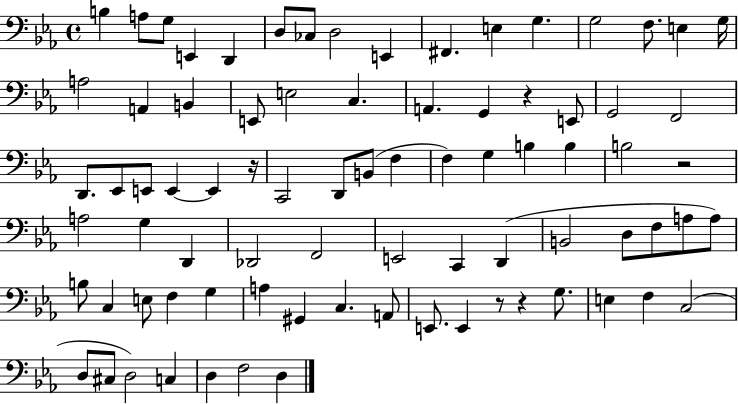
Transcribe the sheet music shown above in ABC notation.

X:1
T:
M:C
L:1/8
K:Eb clef=bass
=B,2 =A, G, =E,,2 D,,2 | D, _C, D,4 =E,,2 | ^F,,3 =E,2 G,3 | G,4 F,3/2 =E,2 G,/2 |
=A,4 =A,,2 =B,,2 | =E,, =E,4 C,3 | =A,,3 G,,2 z2 =E,, | G,,4 F,,4 |
D,,3/2 E,, =E,, =E,,2- =E,,2 z/2 | C,,4 D,, (=B,, F,2 | F,2) G,2 =B,2 =B,2 | =B,4 z4 |
=A,4 G,2 D,,2 | _D,,4 F,,4 | =E,,4 C,,2 (D,,2 | =B,,4 D, F, =A, =A,) |
=B, C,2 =E, F,2 G,2 | =A,2 ^G,,2 C,3 =A,, | =E,,3/2 =E,,2 z z2 G,3/2 | =E,2 F,2 (C,4 |
D, ^C, D,4) =C,2 | D,2 F,4 D,2 |]